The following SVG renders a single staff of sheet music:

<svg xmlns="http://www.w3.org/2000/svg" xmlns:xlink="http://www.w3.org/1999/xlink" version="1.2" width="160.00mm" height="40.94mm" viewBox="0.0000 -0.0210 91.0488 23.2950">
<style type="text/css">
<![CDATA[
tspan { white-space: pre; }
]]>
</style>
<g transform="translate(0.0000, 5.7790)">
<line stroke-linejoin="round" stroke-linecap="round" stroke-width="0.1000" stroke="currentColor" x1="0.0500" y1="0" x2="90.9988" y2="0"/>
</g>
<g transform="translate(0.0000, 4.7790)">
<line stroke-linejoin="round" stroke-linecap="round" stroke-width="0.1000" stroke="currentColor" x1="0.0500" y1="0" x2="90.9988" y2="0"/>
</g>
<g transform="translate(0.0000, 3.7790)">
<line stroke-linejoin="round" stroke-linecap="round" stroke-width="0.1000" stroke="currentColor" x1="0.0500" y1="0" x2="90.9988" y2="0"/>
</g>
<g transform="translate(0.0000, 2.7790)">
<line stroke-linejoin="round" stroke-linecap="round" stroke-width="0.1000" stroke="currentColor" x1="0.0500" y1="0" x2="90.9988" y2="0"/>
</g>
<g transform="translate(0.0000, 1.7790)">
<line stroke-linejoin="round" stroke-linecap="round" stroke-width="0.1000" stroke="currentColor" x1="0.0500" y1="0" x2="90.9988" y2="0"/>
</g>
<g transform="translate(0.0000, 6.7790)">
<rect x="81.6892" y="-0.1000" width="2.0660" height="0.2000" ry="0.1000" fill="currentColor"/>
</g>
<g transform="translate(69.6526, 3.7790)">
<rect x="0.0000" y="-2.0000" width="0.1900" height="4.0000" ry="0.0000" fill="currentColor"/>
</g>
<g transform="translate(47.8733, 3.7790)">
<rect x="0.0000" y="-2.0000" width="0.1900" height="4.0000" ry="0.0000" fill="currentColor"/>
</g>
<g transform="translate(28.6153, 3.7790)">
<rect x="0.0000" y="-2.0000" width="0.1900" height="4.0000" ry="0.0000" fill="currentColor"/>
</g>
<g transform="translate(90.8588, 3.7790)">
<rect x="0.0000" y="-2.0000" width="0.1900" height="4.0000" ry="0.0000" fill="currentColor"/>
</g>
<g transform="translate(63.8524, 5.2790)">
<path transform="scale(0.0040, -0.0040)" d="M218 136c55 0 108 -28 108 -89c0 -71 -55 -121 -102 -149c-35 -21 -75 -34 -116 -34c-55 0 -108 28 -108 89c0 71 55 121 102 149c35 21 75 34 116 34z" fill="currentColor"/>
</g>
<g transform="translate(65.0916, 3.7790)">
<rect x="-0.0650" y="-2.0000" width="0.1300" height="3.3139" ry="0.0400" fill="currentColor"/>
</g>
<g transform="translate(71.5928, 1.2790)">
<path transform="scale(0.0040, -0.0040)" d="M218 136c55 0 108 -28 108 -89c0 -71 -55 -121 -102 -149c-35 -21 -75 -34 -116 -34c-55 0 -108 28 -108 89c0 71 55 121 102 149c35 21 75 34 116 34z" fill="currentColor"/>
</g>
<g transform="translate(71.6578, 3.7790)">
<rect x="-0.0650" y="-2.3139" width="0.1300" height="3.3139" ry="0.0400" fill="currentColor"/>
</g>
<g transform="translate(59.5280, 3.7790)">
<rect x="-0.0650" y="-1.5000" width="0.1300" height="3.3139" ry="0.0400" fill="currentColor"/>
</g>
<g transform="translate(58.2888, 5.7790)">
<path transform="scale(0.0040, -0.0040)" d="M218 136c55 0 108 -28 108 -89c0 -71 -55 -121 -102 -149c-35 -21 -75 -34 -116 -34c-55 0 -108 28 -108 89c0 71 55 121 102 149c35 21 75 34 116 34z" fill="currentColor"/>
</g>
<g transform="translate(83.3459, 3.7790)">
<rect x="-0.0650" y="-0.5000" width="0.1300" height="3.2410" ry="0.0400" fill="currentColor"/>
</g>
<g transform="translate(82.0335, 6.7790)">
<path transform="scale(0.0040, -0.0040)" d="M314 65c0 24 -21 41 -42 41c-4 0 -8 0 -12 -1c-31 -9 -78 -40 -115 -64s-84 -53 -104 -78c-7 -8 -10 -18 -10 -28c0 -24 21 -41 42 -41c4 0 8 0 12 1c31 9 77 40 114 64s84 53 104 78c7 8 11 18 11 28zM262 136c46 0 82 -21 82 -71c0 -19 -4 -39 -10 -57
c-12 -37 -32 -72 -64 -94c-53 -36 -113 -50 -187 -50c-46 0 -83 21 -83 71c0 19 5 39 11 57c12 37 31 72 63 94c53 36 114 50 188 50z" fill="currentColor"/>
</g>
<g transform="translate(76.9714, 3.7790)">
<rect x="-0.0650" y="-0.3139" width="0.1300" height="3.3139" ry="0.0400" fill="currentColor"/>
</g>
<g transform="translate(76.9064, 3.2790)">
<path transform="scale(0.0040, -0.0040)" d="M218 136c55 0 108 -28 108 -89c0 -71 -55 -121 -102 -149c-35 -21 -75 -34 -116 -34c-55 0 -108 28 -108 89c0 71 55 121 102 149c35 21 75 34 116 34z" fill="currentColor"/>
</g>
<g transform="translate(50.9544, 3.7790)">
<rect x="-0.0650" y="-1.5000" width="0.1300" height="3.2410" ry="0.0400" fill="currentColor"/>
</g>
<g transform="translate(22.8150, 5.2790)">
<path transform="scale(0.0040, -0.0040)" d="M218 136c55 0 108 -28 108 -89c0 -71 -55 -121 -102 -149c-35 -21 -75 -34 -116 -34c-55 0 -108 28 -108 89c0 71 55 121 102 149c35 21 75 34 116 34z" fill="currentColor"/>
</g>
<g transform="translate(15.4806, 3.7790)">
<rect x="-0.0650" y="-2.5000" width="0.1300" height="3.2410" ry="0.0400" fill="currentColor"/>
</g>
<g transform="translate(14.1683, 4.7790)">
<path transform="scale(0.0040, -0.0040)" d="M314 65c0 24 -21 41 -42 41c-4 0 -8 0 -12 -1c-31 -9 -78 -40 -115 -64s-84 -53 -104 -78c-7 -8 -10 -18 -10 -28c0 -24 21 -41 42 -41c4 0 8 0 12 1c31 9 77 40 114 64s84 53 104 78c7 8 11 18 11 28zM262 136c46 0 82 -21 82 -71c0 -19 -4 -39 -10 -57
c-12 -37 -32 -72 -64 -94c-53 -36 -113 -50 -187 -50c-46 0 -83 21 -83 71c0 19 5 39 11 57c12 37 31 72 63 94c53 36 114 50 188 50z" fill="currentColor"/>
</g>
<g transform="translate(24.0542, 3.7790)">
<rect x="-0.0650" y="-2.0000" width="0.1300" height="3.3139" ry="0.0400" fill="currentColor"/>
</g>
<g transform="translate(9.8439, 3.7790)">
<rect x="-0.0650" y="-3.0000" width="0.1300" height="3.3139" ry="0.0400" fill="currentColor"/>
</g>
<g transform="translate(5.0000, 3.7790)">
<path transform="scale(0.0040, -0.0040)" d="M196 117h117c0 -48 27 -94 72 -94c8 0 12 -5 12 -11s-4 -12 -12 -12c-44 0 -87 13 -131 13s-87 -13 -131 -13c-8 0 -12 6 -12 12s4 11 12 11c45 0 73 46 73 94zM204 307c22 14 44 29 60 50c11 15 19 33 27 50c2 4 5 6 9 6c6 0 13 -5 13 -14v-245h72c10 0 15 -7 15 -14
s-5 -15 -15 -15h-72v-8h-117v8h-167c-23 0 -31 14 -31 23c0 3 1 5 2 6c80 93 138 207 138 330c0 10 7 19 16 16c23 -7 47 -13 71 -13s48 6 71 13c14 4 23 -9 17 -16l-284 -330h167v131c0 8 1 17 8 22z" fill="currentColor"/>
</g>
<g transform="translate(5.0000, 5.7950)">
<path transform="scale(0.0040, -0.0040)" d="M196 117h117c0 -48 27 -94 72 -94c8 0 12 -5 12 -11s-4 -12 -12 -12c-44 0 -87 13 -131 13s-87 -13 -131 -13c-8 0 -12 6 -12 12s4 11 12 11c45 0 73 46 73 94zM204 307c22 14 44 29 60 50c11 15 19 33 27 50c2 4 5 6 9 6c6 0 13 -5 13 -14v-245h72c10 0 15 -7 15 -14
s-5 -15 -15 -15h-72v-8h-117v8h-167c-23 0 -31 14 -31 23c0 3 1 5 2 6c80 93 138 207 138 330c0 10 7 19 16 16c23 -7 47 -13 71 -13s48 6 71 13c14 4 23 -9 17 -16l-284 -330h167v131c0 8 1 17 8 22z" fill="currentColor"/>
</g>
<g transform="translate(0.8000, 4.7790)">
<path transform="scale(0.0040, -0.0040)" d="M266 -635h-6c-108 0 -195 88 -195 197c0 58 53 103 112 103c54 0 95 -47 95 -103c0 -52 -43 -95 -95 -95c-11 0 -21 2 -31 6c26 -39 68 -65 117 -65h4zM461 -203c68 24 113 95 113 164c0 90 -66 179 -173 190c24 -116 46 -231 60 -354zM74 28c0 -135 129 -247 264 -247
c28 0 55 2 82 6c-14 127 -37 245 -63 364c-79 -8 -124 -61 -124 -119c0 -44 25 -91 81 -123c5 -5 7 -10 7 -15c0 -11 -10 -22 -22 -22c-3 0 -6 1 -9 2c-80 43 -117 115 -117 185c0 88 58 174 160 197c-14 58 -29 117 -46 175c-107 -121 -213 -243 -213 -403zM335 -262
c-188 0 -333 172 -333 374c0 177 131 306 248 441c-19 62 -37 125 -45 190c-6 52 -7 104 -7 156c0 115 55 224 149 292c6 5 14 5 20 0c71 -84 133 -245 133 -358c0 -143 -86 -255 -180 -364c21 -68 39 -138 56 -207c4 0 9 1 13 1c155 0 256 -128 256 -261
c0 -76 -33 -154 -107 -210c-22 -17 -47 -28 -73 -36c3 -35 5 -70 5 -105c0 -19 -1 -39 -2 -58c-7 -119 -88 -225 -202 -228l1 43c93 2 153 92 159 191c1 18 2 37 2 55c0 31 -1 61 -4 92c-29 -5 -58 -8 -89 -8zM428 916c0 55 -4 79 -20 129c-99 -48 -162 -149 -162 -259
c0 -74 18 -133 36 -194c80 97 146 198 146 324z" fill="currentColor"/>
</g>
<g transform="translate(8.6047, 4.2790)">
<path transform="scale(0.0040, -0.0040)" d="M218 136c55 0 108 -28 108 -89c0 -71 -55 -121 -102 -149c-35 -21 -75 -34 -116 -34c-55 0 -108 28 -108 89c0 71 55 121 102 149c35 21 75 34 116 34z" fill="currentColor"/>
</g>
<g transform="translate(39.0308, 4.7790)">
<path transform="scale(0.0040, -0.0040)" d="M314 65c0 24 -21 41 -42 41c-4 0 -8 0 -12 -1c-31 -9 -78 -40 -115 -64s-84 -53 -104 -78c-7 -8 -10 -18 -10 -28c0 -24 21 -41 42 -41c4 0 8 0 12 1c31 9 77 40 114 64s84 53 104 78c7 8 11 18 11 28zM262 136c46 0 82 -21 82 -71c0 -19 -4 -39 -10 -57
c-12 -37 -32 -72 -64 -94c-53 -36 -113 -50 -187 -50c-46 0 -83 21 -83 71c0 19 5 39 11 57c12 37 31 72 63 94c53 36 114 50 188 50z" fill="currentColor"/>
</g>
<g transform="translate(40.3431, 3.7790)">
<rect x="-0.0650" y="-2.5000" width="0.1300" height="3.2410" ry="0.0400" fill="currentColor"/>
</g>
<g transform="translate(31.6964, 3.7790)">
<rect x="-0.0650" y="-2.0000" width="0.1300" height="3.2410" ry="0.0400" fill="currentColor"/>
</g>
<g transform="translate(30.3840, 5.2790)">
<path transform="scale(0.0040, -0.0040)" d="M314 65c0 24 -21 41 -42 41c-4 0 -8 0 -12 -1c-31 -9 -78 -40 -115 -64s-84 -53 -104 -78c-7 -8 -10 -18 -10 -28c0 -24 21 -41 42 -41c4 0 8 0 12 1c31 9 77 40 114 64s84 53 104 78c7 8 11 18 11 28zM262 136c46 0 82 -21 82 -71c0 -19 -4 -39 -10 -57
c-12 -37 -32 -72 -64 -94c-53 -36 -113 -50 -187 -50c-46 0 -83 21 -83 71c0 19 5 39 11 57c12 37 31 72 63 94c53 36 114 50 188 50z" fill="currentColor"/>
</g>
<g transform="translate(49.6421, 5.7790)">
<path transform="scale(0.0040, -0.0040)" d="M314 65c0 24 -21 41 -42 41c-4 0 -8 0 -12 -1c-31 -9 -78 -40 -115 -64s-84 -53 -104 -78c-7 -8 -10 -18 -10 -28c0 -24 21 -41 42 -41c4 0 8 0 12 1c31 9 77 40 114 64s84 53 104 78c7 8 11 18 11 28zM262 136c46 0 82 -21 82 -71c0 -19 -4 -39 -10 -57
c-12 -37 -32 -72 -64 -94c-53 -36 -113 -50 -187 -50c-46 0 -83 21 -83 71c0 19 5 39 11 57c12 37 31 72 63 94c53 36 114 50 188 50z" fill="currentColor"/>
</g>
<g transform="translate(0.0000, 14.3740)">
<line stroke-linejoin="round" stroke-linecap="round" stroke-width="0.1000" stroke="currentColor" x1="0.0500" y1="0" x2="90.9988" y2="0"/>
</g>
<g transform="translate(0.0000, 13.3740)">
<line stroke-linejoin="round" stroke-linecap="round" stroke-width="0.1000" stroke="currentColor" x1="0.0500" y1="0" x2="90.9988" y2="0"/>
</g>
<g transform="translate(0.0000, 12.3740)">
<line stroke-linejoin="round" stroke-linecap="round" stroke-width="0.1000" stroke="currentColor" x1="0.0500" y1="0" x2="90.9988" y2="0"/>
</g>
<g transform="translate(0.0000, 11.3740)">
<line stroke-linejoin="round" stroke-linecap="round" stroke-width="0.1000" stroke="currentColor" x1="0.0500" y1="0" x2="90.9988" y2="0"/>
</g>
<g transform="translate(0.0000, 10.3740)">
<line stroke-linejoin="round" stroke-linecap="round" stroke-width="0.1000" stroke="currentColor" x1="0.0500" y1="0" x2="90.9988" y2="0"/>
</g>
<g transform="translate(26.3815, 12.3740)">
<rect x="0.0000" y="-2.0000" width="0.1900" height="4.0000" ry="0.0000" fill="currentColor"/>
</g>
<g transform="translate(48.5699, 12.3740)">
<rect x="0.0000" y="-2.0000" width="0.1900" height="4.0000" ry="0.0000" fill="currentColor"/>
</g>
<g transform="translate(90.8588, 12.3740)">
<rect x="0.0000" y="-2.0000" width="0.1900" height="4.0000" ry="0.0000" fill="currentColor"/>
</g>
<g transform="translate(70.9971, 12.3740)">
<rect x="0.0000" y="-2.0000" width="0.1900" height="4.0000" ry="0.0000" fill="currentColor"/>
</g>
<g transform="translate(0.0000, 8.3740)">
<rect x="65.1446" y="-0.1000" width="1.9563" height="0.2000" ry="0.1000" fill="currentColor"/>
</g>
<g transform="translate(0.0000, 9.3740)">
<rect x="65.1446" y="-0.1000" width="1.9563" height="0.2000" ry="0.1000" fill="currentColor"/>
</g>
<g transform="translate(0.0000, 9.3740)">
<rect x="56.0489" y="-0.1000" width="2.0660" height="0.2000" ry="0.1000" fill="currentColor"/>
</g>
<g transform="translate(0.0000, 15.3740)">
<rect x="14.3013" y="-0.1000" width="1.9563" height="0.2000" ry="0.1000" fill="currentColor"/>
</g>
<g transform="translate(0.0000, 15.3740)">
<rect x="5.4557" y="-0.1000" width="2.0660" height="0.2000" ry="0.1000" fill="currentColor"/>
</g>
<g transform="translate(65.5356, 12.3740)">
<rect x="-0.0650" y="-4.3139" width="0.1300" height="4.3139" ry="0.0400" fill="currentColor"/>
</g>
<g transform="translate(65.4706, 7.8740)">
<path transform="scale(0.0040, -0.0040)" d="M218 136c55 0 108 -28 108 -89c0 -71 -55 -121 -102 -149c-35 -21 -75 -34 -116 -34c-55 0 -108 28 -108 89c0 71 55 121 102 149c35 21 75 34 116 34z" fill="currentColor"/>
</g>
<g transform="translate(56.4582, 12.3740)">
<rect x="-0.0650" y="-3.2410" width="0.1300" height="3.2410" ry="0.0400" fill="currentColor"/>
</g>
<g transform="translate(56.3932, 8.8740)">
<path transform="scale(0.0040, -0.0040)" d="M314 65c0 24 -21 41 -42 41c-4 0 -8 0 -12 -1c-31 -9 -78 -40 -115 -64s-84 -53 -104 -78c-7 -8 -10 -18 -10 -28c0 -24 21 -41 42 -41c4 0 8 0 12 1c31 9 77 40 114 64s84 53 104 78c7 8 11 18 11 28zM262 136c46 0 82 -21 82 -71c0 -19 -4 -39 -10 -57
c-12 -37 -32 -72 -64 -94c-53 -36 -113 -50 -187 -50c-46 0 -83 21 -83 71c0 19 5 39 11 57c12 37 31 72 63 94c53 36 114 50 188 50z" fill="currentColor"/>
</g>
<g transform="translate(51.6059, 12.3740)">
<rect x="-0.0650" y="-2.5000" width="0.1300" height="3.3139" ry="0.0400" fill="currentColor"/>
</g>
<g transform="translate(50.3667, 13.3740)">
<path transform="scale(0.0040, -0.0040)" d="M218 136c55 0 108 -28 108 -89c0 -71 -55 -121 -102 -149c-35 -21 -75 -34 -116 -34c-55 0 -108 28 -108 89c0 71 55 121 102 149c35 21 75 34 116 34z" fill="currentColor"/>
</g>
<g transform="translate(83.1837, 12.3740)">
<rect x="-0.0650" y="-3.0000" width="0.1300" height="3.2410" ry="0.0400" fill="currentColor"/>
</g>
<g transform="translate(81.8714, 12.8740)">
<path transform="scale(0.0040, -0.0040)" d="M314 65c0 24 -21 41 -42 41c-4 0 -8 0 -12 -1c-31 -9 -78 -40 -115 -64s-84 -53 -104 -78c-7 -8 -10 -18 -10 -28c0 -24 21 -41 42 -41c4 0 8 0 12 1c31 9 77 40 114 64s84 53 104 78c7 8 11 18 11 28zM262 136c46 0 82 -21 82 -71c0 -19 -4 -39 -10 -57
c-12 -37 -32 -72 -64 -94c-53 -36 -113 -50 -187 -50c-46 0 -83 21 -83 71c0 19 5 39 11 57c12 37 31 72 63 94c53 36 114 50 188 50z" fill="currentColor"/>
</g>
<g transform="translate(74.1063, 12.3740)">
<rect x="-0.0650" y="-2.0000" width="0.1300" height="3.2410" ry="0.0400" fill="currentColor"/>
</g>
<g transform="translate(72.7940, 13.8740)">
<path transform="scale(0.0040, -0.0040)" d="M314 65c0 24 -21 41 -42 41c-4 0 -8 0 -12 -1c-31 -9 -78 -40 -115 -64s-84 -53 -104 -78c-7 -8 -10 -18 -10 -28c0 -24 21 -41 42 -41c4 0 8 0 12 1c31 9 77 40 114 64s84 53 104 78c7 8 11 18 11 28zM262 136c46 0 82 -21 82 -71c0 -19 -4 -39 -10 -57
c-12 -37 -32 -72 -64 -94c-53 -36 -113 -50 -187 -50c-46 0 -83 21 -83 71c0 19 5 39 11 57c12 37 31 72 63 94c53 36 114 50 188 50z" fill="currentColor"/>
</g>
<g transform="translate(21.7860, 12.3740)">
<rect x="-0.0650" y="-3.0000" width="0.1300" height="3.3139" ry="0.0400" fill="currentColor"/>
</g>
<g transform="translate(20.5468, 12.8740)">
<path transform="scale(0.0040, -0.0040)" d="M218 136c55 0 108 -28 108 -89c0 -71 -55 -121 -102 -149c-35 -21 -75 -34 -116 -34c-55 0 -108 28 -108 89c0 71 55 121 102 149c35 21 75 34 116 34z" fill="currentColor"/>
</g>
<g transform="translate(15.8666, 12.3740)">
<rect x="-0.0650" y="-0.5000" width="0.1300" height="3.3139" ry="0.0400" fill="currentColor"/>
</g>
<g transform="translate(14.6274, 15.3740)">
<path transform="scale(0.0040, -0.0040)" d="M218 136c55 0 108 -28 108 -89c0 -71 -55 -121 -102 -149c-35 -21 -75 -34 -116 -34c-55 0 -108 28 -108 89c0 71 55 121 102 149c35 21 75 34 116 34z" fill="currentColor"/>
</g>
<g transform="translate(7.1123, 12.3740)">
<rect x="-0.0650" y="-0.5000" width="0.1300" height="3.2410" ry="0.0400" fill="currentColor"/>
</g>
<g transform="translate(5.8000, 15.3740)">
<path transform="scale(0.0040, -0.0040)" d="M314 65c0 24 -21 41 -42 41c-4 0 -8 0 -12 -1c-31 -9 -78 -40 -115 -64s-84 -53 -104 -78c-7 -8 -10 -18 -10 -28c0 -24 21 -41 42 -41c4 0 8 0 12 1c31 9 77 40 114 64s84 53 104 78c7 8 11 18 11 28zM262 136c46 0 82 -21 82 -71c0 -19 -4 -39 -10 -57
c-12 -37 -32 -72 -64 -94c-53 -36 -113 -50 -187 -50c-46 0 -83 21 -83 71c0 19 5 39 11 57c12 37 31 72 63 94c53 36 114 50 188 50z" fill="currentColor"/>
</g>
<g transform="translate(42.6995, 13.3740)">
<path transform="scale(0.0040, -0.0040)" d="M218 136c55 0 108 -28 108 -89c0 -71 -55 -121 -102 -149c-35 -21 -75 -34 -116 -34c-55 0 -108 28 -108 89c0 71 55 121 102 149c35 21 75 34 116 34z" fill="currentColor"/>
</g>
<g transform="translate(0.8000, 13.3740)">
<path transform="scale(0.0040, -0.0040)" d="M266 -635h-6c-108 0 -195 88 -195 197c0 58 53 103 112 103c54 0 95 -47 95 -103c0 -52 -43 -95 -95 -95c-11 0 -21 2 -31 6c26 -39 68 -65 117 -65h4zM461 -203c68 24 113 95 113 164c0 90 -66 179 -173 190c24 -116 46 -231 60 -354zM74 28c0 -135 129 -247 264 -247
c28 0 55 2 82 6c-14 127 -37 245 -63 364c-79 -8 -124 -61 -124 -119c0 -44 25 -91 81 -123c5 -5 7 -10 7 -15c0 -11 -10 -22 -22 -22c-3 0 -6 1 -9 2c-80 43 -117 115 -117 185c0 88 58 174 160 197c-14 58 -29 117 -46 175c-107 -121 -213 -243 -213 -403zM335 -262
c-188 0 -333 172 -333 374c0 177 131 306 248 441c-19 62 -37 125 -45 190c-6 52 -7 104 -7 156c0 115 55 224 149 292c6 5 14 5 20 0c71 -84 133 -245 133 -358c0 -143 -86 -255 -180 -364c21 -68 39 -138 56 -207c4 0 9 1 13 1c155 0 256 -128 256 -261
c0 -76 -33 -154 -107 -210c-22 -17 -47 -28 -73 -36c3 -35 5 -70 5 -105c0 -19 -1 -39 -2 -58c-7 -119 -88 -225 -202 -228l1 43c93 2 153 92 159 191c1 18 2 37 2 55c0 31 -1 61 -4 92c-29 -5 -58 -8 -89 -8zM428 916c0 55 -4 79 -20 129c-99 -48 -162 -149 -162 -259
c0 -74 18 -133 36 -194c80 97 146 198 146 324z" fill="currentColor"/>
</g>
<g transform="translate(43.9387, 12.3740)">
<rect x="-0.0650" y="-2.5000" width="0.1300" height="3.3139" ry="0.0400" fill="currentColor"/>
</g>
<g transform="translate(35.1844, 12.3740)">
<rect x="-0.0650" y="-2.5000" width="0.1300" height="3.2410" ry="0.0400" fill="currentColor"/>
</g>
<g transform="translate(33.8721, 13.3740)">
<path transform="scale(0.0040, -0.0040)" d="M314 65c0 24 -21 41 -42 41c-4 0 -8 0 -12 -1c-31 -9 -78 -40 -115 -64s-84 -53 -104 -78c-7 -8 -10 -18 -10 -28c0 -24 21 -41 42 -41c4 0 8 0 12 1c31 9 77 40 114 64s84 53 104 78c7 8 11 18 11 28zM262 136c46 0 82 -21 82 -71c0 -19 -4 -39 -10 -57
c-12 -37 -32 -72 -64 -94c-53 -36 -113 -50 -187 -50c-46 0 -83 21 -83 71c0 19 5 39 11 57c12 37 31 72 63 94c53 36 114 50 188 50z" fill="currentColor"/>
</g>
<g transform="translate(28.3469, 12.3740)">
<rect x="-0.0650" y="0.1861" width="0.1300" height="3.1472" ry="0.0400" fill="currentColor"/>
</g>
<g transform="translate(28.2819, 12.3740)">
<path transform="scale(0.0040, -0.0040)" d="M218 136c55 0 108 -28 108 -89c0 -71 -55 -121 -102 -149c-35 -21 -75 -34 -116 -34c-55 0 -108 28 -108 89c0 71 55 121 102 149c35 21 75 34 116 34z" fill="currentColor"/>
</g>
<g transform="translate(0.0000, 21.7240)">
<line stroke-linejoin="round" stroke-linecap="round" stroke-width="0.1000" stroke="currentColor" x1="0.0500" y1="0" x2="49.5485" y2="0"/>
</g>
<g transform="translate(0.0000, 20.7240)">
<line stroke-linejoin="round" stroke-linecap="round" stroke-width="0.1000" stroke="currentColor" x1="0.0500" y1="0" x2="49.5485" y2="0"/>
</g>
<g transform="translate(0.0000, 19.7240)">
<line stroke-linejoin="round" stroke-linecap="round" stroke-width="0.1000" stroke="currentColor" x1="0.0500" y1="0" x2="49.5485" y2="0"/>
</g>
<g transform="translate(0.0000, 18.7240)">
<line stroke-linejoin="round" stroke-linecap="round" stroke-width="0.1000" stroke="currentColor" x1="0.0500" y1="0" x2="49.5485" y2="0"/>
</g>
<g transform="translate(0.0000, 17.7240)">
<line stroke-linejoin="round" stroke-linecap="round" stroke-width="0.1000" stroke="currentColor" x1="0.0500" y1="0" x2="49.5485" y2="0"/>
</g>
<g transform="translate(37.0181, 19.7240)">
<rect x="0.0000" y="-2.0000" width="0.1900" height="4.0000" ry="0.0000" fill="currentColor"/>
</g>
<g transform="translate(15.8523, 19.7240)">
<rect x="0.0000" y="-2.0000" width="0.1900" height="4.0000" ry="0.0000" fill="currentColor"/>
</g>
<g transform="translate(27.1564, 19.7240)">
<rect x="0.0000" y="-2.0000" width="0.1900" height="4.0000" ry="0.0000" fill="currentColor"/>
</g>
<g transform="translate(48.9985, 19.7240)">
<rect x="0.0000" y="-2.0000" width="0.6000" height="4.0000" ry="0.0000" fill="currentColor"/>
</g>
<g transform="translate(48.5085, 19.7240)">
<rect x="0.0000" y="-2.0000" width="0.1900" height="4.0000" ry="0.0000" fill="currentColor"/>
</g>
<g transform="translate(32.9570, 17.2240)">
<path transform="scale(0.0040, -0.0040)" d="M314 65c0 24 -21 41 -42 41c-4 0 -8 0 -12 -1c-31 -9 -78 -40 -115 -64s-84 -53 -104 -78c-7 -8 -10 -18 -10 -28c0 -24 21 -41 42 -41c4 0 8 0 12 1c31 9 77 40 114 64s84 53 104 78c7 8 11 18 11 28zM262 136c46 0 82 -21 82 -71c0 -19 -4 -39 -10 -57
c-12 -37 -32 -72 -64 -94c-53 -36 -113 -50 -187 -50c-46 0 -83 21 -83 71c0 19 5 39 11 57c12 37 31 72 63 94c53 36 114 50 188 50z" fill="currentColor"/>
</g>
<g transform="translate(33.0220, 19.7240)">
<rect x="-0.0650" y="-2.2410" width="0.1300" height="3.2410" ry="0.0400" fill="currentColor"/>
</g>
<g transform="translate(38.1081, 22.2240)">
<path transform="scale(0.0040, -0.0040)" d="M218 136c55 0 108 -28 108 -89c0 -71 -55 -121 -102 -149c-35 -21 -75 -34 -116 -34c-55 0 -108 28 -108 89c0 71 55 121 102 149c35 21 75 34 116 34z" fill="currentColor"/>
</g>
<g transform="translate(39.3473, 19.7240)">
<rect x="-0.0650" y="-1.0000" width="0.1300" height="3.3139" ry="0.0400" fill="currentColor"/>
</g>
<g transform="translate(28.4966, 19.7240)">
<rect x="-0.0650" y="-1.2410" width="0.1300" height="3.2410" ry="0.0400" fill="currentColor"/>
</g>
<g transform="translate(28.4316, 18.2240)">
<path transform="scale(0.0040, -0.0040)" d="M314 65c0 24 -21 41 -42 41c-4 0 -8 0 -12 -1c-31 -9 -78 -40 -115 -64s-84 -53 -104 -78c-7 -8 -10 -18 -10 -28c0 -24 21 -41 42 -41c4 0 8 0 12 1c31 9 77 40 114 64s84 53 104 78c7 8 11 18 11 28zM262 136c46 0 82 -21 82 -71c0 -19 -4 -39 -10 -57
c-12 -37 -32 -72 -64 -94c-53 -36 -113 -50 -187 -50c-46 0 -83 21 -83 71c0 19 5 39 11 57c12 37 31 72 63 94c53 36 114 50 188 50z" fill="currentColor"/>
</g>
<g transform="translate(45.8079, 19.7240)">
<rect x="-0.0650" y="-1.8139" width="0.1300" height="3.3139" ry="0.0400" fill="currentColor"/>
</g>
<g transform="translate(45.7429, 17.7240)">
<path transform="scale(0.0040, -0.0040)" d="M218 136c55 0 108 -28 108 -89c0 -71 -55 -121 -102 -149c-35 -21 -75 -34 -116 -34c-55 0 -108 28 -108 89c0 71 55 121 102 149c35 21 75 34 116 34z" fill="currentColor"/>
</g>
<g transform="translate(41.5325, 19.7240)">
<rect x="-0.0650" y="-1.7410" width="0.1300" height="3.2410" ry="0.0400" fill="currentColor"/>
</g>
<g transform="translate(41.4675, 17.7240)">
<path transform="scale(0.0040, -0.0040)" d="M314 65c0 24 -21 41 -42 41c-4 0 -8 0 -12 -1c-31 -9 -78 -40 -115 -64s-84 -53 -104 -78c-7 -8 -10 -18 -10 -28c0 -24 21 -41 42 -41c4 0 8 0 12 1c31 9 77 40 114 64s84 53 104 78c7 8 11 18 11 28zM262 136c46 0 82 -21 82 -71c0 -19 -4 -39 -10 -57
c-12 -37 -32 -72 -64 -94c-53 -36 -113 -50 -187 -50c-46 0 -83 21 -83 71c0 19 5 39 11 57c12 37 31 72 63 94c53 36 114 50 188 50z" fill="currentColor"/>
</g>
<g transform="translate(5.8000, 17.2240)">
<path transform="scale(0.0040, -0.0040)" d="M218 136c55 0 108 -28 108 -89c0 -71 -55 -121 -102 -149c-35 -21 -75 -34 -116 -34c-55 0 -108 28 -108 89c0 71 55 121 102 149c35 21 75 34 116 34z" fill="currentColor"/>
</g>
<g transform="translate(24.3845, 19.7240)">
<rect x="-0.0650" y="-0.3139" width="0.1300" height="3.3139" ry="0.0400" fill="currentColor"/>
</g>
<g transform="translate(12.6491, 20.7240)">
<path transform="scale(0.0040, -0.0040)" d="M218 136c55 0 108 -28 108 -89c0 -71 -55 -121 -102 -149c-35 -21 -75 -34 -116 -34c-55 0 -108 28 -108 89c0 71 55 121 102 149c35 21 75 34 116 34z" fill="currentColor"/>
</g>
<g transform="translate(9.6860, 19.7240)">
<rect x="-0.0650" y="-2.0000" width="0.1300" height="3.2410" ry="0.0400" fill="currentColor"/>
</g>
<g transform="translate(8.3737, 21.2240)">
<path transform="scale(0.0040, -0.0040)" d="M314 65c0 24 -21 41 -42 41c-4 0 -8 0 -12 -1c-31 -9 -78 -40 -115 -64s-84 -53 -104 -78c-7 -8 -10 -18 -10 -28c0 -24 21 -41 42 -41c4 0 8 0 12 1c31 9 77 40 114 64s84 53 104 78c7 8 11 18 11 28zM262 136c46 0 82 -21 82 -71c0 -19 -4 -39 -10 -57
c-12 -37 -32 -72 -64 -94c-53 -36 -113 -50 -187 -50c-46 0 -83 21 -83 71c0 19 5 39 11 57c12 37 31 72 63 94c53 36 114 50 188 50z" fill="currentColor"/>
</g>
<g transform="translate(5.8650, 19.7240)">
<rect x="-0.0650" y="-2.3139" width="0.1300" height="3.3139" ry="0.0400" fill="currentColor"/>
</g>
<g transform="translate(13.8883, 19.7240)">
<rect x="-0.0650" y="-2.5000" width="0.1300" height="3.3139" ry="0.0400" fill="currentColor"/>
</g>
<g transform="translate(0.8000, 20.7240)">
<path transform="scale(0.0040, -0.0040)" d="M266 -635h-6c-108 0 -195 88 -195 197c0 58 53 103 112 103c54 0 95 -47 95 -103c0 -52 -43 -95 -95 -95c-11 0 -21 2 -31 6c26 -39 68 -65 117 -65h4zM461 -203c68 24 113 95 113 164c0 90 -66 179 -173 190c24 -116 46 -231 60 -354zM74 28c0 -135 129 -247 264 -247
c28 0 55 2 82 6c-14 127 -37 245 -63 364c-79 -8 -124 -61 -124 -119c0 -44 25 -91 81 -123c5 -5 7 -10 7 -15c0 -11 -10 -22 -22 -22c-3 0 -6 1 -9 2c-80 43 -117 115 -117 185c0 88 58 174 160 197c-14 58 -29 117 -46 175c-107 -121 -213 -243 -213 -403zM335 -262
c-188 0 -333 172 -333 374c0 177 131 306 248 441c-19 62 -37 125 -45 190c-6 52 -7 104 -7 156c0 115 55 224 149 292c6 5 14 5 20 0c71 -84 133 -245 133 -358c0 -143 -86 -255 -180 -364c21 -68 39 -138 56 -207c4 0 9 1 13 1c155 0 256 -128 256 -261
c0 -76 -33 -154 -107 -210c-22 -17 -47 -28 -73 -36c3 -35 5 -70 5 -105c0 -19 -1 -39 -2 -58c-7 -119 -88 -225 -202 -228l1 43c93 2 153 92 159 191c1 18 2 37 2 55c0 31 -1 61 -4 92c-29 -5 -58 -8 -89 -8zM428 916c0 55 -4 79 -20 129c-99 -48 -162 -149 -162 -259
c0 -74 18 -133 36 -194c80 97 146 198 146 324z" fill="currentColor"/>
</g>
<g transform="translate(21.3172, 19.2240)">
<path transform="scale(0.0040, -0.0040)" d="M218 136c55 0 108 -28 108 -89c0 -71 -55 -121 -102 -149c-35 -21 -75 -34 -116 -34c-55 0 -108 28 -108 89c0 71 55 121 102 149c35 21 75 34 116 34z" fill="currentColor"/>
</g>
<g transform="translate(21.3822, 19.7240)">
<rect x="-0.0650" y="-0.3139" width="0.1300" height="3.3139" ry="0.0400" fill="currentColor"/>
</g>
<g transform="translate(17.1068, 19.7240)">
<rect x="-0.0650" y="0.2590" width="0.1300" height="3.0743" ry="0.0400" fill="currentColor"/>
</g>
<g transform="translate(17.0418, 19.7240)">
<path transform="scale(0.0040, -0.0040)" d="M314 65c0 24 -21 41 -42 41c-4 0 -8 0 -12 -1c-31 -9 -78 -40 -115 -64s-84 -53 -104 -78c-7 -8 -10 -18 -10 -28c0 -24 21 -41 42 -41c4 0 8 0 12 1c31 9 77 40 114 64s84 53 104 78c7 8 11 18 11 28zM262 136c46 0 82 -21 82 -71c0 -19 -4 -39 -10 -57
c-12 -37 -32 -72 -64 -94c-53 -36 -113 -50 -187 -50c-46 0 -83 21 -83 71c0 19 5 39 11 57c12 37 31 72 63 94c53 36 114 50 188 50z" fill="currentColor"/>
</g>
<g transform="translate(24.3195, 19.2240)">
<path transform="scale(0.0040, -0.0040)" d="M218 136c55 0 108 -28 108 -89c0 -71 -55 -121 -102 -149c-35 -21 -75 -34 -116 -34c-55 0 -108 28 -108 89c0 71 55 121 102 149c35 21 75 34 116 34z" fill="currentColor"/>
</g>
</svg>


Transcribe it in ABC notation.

X:1
T:
M:4/4
L:1/8
K:C
A2 G4 F2 | F4 G4 | E4 E2 F2 | g2 c2 C4 |
C4 C2 A2 | B2 G4 G2 | G2 b4 d'2 | F4 A4 |
g2 F4 G2 | B4 c2 c2 | e4 g4 | D2 f4 f2 |]